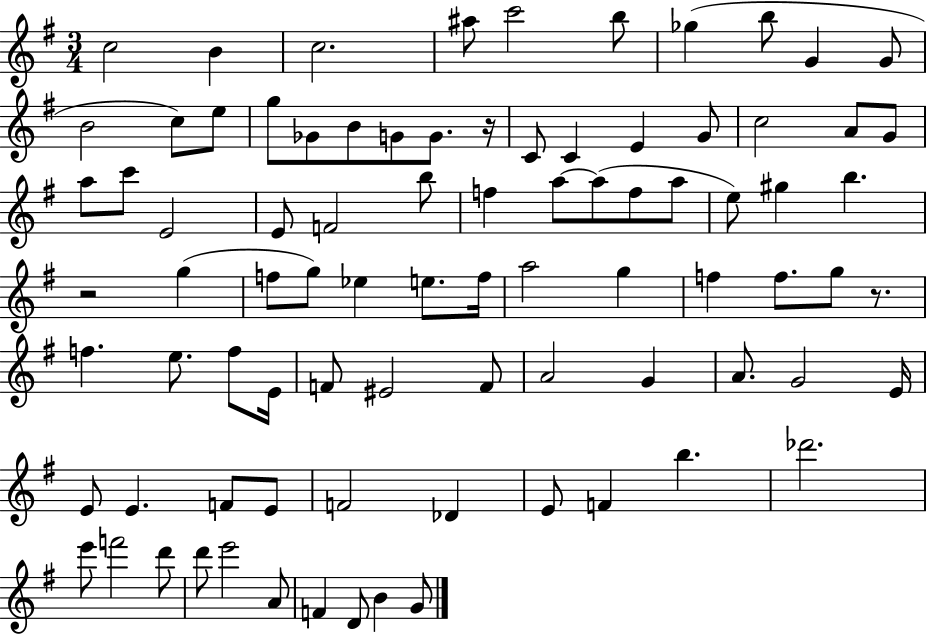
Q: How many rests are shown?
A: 3